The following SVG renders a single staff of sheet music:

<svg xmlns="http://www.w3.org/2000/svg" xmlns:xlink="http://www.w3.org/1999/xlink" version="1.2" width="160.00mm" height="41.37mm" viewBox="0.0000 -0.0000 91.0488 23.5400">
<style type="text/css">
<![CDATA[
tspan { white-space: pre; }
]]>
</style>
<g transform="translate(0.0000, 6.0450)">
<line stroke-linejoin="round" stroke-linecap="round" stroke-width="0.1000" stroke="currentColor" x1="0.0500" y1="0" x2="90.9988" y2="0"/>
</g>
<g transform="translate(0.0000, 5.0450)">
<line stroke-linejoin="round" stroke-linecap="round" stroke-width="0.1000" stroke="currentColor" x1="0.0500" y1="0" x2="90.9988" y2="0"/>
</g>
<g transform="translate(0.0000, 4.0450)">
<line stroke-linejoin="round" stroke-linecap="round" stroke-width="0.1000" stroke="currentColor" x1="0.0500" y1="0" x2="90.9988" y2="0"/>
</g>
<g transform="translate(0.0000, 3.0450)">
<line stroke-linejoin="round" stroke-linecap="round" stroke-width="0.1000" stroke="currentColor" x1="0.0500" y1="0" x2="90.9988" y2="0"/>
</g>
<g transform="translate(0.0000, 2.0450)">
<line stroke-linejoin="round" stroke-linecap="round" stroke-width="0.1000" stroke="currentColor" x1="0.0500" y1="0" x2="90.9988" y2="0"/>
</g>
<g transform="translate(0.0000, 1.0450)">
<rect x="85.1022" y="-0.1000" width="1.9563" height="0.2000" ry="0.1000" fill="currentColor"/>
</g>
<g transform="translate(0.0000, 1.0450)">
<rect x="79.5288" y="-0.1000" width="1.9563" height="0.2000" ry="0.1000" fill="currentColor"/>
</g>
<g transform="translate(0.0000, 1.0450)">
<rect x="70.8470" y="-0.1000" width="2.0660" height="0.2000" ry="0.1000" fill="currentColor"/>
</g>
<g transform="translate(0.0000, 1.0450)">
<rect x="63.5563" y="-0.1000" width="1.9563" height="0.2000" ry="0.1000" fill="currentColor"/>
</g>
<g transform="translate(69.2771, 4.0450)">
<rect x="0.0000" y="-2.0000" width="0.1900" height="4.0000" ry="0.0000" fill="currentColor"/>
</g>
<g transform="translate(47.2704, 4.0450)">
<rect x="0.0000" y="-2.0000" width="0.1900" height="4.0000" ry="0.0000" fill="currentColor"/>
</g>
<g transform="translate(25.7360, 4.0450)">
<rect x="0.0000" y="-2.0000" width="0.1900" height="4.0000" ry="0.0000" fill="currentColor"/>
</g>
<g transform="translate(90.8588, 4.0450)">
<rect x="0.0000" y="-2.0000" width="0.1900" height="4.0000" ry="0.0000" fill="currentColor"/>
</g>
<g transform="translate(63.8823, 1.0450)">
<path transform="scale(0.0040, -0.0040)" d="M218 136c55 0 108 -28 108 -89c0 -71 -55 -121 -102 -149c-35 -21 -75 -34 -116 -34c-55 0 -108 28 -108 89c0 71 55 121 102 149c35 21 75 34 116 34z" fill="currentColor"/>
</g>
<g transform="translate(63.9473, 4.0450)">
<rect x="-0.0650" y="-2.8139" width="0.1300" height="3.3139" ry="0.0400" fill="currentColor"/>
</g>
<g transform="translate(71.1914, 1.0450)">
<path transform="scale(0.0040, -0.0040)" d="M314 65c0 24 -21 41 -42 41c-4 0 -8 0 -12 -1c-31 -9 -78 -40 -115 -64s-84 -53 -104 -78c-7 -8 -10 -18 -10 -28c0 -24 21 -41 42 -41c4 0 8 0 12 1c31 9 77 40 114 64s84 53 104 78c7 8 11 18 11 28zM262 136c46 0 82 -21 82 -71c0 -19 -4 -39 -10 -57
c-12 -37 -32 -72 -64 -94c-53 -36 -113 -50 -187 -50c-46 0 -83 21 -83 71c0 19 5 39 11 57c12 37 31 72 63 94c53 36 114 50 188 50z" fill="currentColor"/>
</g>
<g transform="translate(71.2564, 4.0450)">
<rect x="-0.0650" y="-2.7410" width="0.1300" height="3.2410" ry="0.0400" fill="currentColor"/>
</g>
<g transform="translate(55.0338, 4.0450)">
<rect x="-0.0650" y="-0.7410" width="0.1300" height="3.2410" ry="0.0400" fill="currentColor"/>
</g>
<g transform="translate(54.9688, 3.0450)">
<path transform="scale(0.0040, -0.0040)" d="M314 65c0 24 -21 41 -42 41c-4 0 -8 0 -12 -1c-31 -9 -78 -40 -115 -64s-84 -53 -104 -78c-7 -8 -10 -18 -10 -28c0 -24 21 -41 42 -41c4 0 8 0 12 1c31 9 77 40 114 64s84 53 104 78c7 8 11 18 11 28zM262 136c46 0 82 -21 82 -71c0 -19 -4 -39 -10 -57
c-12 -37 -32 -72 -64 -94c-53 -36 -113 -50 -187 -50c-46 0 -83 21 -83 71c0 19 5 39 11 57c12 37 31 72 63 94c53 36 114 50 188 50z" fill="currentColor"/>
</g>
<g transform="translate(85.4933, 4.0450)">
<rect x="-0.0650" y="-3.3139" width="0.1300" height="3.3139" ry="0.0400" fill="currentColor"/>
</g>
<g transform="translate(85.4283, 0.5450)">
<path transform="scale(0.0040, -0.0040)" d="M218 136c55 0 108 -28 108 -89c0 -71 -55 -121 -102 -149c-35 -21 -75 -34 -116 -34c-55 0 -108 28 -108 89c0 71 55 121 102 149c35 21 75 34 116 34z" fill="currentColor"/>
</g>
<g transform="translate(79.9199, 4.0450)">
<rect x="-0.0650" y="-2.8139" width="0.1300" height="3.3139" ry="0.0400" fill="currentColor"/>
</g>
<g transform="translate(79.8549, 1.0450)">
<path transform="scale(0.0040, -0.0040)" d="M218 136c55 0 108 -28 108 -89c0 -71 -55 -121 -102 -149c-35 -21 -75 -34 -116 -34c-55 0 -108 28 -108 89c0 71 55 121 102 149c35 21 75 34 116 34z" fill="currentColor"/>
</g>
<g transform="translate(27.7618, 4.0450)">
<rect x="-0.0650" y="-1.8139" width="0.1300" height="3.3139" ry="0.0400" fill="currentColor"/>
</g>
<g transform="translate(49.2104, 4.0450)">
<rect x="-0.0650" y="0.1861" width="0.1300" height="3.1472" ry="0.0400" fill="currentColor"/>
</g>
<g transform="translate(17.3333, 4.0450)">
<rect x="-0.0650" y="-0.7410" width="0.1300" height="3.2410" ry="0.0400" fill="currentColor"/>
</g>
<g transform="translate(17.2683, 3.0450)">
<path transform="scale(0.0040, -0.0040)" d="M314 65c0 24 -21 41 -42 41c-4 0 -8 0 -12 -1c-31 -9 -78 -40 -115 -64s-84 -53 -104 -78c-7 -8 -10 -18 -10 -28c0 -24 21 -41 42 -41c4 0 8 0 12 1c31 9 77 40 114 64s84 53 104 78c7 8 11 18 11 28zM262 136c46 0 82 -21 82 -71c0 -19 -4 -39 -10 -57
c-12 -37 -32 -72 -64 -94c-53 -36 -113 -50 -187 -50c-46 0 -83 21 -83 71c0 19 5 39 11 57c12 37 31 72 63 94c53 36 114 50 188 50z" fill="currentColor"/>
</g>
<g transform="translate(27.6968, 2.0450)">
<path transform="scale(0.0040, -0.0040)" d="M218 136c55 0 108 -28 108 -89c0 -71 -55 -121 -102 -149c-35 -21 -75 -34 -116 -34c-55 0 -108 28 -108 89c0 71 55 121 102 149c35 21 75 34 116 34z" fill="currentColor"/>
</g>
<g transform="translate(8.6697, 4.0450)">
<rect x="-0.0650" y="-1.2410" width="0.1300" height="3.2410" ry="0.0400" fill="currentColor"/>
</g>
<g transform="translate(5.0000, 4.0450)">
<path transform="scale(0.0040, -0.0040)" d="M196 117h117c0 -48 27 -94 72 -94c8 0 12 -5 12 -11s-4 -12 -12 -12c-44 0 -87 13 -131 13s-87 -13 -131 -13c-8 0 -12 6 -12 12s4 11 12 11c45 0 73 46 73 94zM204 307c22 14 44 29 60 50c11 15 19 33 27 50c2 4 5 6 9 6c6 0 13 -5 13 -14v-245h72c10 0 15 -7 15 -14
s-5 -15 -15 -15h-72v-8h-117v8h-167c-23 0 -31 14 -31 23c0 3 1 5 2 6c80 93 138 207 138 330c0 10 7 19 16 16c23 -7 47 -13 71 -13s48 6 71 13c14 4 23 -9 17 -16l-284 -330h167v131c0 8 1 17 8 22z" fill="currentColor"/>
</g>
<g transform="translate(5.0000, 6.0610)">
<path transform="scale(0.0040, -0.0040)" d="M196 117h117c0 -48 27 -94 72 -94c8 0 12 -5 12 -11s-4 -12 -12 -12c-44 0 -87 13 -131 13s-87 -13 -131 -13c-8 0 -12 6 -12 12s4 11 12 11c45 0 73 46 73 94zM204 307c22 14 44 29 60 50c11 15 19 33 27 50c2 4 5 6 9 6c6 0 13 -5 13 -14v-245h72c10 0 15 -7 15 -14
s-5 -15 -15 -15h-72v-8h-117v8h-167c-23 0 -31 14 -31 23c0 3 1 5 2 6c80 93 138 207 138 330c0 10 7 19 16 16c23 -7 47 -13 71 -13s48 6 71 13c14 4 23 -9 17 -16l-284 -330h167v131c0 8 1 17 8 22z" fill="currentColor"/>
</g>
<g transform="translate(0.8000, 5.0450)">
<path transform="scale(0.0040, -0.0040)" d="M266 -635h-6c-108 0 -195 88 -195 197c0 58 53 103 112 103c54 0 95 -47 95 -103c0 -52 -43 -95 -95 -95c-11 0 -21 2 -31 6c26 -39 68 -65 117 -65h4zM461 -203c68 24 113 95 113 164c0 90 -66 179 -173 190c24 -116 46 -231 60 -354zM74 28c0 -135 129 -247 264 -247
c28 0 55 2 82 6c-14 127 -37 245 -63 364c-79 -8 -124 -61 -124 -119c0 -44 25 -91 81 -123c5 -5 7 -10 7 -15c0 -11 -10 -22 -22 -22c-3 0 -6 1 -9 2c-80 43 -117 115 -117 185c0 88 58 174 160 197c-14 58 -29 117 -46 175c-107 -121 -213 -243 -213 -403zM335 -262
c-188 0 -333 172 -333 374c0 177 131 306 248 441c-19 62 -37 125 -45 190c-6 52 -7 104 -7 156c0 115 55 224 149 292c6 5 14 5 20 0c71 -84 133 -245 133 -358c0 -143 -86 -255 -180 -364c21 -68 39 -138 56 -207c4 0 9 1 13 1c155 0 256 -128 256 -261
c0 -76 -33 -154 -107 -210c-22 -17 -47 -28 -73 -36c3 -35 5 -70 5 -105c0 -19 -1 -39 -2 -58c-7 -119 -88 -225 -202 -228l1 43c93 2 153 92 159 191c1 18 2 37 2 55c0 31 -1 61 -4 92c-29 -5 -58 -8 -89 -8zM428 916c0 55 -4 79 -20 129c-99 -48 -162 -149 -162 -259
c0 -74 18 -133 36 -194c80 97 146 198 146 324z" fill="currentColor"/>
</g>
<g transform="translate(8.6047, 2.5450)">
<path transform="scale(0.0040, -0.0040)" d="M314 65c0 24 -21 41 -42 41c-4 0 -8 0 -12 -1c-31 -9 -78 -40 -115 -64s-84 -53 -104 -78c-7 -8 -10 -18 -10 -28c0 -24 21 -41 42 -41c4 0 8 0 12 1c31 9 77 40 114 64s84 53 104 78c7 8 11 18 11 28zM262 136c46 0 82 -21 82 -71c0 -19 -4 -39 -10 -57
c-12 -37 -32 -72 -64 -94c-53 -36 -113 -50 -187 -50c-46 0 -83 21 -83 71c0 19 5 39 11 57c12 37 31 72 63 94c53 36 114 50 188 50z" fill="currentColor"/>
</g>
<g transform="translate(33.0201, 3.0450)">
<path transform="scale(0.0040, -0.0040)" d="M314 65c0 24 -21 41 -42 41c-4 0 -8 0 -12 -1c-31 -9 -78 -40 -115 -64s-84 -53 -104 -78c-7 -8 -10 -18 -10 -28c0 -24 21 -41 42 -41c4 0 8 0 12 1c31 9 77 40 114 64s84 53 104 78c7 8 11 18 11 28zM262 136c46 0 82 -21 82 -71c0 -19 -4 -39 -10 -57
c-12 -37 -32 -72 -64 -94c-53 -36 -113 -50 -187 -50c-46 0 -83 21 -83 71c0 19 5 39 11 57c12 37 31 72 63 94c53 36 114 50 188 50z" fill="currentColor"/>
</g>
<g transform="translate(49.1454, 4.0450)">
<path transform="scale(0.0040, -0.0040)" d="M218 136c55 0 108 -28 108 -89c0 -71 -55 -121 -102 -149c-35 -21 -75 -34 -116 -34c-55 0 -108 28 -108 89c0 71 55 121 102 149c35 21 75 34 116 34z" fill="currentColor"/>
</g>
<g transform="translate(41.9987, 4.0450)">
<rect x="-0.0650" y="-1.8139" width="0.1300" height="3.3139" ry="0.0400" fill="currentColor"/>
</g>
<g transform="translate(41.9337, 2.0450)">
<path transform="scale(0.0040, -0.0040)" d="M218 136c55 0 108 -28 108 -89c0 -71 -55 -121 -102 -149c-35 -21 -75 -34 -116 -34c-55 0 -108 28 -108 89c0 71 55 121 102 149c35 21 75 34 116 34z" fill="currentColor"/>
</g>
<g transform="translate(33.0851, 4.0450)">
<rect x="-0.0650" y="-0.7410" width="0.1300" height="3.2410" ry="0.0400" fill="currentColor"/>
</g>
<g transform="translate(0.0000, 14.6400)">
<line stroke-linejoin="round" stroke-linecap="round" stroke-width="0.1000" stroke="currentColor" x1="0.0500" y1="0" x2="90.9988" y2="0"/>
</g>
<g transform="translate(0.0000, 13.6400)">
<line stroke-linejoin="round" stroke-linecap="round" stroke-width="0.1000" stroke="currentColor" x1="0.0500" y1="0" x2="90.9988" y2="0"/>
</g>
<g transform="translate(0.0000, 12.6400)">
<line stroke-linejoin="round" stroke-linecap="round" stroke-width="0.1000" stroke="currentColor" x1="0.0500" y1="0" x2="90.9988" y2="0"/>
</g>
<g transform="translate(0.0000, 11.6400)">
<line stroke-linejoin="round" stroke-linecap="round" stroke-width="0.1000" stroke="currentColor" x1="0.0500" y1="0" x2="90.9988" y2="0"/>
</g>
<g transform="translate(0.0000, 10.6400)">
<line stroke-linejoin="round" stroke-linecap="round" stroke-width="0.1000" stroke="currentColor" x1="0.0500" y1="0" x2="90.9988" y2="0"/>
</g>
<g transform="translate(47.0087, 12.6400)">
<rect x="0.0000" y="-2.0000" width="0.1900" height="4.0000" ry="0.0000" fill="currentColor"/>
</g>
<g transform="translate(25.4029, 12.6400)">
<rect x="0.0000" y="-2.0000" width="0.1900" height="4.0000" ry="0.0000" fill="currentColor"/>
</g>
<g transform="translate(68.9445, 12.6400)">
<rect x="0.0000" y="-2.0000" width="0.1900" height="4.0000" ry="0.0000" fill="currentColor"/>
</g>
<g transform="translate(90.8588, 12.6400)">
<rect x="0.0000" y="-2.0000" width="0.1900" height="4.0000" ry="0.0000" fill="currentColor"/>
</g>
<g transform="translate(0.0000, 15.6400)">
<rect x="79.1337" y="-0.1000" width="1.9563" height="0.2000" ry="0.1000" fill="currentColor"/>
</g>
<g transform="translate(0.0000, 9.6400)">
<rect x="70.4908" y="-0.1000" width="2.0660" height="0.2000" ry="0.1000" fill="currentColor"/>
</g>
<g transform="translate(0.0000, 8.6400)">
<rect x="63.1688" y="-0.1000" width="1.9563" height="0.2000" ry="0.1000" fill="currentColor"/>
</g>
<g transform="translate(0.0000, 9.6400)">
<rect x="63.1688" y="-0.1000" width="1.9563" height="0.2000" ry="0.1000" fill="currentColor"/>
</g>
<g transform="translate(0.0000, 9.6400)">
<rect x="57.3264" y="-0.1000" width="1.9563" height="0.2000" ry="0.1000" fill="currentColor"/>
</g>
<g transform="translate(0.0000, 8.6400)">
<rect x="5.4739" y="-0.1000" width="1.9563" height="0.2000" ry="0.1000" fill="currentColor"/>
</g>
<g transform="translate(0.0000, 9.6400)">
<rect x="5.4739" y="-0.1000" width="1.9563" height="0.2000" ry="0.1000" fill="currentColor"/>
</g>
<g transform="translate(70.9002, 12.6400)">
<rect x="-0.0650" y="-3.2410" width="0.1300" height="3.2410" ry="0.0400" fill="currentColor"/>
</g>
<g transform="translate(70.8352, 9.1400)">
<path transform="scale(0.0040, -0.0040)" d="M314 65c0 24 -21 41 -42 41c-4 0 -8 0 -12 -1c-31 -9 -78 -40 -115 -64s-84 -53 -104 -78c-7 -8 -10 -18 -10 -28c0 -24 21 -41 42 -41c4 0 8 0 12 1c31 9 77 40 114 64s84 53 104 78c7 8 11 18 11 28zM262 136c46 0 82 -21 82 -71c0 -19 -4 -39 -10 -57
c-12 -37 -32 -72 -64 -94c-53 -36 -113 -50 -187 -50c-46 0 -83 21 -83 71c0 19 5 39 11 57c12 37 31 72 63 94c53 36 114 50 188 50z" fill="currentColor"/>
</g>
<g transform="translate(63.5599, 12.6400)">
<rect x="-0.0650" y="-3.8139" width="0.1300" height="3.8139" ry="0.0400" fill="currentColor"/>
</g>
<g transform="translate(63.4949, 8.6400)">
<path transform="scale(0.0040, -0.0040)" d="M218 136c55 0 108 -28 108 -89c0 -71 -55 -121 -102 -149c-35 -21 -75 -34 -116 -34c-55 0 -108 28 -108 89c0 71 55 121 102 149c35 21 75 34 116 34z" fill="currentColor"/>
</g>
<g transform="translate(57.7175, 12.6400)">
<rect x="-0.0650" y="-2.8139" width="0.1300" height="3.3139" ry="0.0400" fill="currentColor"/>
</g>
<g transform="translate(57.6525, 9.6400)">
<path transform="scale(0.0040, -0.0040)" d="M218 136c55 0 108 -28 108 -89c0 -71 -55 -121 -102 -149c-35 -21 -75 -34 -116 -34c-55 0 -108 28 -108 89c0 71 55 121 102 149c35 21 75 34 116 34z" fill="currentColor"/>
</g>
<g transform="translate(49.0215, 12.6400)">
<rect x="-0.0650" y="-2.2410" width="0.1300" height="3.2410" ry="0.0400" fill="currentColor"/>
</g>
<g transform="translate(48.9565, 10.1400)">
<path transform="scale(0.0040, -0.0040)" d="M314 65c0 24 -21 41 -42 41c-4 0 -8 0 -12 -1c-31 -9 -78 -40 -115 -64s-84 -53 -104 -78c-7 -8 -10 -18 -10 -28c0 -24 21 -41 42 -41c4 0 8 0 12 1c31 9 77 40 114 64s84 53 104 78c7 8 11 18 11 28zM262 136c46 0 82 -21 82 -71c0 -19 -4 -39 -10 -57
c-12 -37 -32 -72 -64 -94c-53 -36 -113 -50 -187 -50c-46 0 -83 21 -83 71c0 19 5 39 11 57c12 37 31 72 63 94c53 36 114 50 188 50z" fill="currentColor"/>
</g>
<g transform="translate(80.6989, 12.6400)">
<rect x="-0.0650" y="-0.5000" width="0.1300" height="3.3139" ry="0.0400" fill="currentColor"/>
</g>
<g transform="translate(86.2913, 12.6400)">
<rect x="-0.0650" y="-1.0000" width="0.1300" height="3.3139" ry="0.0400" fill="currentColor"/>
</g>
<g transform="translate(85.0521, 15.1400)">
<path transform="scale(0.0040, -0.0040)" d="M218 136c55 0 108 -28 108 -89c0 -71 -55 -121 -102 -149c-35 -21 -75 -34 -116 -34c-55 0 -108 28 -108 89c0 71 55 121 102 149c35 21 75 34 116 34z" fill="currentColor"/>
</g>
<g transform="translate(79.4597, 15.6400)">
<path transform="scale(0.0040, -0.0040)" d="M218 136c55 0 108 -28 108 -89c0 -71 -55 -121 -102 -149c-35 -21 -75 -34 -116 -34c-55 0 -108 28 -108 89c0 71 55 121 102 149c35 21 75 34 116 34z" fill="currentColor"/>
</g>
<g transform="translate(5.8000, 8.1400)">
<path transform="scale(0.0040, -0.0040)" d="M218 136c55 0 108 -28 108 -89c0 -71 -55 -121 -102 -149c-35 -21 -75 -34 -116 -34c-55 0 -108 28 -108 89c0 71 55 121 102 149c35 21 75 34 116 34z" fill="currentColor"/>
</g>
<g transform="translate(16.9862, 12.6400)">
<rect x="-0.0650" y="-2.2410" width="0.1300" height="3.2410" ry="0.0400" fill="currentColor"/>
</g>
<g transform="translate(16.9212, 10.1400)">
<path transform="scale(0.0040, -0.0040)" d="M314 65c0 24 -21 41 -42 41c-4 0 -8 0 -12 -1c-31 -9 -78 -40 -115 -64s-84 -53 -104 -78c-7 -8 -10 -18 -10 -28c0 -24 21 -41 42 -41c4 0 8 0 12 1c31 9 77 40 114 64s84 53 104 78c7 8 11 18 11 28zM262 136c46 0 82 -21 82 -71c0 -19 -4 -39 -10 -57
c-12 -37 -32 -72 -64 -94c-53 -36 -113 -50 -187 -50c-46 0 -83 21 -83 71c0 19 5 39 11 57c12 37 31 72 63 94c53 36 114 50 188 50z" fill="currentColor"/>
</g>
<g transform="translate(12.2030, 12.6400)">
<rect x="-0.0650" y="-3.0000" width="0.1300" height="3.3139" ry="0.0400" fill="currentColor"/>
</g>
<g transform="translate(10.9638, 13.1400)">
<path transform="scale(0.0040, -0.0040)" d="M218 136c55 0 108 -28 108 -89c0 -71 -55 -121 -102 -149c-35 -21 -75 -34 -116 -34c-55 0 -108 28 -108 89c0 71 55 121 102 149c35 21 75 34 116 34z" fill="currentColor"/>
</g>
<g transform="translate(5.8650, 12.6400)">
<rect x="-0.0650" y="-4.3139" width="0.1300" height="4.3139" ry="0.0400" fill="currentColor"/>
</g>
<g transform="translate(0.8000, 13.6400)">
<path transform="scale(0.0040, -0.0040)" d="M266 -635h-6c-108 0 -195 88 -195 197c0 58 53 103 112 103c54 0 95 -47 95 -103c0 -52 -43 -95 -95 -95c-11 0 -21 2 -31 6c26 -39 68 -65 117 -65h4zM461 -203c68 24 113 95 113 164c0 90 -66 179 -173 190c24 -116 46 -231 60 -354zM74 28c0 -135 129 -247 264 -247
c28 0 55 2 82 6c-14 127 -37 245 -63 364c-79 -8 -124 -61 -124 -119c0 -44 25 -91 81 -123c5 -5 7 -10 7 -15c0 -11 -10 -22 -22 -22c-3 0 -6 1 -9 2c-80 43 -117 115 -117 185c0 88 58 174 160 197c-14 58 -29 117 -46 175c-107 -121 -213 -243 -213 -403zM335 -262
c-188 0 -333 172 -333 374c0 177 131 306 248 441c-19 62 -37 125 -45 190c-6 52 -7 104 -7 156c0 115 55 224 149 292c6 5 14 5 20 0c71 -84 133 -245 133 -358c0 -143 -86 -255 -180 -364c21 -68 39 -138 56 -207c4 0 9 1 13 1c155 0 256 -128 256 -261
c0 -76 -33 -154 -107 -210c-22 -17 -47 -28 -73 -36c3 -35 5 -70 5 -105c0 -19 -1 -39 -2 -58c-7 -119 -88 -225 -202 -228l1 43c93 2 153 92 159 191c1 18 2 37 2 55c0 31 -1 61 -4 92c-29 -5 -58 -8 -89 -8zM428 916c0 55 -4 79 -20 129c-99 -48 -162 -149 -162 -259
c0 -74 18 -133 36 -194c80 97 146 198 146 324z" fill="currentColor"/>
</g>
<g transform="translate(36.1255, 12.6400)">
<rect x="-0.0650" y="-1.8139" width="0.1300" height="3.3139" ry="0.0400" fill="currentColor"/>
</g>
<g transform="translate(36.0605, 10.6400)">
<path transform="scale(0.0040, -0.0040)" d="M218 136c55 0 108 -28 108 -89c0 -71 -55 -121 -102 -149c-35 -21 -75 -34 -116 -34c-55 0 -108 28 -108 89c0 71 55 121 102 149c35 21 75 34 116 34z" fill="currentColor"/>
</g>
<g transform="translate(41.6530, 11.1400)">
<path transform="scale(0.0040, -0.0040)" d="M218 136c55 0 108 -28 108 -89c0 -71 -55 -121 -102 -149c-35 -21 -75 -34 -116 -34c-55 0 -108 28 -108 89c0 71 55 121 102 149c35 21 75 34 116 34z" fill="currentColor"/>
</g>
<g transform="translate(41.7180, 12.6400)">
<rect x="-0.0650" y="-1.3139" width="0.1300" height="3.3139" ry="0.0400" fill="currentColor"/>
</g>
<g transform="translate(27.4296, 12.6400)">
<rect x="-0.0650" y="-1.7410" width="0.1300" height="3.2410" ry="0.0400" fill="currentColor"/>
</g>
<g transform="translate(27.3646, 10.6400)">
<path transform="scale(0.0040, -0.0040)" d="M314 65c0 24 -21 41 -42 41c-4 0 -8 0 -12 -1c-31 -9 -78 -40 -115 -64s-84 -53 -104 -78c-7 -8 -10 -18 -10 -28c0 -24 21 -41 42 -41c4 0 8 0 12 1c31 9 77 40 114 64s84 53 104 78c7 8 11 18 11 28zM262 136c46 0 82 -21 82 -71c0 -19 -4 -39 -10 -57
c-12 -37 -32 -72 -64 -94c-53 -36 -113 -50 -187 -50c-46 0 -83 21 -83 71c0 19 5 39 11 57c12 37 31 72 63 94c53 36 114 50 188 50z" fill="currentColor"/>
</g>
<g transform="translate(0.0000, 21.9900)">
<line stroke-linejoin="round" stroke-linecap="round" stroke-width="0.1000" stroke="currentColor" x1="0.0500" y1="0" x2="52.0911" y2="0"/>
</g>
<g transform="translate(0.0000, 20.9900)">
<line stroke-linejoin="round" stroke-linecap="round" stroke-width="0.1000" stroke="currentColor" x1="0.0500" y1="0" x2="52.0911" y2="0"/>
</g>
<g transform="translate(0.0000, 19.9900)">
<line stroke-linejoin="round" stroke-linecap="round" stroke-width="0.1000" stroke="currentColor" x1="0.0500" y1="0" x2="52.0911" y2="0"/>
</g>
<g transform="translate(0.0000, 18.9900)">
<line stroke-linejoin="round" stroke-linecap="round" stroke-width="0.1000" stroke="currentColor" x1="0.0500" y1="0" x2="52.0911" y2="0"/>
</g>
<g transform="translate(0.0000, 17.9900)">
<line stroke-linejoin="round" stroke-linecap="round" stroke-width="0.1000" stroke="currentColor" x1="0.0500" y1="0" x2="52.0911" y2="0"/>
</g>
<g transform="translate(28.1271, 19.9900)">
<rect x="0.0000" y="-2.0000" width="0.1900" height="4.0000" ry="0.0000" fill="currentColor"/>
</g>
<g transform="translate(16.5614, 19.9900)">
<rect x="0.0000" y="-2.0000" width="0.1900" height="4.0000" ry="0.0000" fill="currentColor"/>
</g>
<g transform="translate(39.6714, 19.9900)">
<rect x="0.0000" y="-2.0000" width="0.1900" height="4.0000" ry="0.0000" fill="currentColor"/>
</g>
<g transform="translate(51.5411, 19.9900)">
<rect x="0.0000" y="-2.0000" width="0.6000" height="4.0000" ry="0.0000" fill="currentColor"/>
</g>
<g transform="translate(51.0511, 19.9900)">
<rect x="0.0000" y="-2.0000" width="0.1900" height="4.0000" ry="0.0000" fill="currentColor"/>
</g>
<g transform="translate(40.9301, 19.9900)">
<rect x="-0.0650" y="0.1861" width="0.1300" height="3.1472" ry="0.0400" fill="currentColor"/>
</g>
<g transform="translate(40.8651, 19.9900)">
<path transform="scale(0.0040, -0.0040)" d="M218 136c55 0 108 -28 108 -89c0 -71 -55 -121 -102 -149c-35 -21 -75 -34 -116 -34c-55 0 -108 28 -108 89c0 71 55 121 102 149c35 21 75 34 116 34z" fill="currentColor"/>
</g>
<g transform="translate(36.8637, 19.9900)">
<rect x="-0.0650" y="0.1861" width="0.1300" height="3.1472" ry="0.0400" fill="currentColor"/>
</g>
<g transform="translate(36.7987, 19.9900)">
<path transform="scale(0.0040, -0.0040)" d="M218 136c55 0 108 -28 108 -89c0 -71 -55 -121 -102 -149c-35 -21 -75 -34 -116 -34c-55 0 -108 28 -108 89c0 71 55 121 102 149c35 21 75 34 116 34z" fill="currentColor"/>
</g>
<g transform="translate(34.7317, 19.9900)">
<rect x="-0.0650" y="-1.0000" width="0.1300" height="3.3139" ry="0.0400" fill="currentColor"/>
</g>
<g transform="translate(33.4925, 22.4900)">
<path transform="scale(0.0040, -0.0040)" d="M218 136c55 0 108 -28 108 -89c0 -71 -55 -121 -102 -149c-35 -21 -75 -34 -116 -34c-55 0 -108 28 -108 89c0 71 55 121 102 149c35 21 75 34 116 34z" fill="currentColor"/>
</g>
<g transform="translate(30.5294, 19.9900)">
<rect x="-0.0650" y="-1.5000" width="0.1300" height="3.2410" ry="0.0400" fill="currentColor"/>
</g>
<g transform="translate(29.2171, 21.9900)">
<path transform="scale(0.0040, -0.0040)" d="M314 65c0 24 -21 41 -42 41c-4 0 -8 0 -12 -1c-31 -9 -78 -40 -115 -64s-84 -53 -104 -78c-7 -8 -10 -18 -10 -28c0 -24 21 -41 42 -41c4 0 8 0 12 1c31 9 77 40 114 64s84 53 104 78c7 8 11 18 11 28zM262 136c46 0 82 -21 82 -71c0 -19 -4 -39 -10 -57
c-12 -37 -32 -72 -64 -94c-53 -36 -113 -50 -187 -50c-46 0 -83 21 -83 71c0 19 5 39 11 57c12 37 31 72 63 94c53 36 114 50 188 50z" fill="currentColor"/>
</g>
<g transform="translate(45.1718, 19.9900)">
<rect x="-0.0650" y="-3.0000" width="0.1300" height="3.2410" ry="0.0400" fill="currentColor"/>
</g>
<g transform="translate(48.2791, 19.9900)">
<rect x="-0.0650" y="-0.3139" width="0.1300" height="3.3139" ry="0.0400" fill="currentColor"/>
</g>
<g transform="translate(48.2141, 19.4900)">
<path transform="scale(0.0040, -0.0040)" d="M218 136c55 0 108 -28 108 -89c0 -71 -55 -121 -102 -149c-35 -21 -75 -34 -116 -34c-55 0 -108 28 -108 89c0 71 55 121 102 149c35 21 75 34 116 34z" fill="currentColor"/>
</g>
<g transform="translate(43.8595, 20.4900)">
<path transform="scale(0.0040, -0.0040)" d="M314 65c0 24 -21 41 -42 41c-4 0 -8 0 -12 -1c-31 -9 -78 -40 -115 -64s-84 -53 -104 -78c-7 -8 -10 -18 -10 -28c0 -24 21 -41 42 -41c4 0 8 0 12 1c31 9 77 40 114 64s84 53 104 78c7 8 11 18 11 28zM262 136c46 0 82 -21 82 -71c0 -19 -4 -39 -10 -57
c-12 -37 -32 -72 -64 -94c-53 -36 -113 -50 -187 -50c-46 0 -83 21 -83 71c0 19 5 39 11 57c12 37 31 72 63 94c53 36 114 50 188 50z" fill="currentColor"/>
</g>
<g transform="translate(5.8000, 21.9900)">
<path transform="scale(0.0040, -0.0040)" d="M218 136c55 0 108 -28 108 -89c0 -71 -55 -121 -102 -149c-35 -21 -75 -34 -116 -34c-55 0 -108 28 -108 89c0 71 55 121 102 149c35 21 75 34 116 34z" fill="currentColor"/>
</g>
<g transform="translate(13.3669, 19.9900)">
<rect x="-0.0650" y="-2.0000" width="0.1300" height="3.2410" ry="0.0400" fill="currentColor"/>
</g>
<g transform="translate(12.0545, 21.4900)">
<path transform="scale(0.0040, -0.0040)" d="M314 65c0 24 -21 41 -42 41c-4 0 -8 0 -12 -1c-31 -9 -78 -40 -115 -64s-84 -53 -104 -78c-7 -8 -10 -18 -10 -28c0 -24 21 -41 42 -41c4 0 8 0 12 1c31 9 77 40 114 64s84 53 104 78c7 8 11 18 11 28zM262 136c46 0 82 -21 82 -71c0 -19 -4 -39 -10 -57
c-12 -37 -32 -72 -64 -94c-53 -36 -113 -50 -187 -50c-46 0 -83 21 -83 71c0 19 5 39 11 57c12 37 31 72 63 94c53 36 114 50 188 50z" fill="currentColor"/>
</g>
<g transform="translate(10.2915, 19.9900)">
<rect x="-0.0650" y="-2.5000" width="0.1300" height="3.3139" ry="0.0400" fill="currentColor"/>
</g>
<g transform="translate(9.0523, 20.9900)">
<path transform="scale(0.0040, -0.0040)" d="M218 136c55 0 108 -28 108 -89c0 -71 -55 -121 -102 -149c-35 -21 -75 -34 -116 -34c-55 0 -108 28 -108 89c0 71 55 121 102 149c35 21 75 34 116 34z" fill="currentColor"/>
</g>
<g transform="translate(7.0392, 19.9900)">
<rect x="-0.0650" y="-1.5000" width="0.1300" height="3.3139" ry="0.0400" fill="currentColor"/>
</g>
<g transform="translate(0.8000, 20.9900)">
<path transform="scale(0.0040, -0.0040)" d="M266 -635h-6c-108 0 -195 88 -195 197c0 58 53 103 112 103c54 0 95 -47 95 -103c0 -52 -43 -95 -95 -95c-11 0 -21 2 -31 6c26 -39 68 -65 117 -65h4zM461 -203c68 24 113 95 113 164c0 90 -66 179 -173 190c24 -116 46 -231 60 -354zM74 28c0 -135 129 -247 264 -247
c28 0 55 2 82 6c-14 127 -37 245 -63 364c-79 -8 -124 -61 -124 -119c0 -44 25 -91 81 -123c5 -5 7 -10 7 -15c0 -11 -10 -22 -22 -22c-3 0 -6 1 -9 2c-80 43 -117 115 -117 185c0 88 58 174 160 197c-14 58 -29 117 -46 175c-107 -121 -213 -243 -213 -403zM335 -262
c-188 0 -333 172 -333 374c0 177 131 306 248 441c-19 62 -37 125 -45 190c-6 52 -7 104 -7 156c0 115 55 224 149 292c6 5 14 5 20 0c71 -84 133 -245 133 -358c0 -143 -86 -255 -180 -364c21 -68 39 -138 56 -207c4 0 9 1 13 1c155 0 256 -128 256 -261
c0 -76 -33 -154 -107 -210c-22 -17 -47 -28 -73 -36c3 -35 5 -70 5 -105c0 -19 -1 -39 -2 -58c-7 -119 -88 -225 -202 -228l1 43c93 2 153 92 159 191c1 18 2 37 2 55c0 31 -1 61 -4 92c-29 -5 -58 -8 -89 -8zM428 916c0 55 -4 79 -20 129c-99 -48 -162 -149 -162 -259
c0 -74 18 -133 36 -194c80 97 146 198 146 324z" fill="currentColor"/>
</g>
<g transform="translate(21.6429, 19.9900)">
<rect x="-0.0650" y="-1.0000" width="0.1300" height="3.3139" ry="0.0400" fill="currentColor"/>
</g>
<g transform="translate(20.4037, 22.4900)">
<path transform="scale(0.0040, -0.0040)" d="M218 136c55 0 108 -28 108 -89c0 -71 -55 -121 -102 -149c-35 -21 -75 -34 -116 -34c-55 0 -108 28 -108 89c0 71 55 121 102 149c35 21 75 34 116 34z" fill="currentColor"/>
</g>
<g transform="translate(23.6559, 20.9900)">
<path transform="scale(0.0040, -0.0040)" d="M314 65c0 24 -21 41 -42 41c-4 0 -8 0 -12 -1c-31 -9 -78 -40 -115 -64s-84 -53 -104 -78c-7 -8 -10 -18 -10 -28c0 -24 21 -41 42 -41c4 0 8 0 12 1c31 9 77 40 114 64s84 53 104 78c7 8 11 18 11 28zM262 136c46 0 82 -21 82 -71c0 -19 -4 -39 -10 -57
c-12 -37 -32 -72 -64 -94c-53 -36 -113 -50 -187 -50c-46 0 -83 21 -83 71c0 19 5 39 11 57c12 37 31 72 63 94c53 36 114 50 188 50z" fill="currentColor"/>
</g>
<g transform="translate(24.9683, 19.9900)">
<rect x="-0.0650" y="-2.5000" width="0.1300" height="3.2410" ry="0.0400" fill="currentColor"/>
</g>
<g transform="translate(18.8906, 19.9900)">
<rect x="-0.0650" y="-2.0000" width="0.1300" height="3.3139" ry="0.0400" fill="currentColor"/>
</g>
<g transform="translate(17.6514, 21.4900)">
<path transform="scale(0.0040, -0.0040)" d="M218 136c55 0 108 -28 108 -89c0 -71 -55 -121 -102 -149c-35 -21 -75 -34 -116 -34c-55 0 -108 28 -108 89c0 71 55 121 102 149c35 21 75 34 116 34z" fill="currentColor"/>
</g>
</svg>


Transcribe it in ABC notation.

X:1
T:
M:4/4
L:1/8
K:C
e4 d4 | f2 d4 f2 | B2 d4 a2 | a4 a2 b2 |
d'2 A2 g4 | f4 f2 e2 | g4 a2 c'2 | b4 C2 D2 |
E2 G2 F4 | F2 D2 G4 | E4 D2 B2 | B2 A4 c2 |]